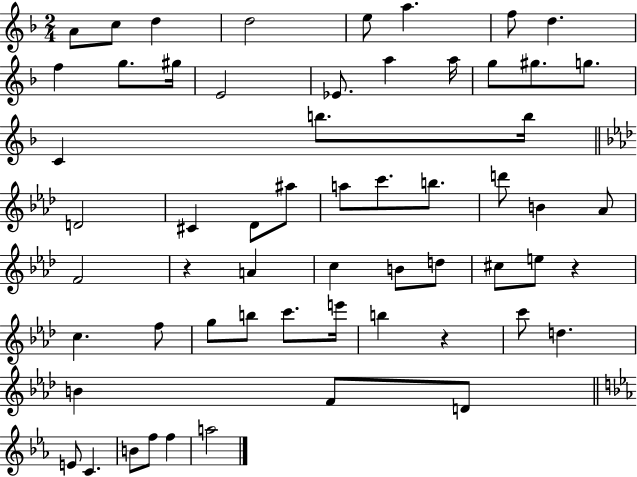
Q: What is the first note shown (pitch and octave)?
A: A4